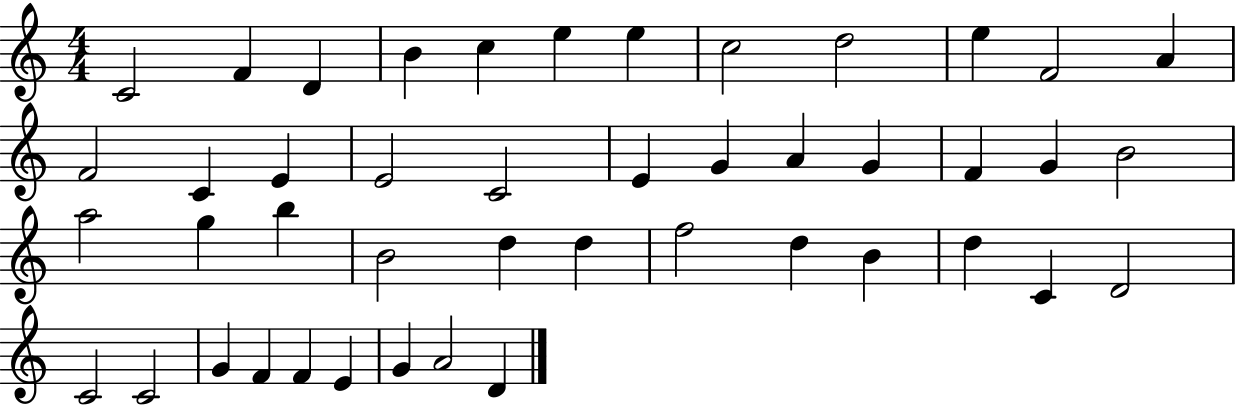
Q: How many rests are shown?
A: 0